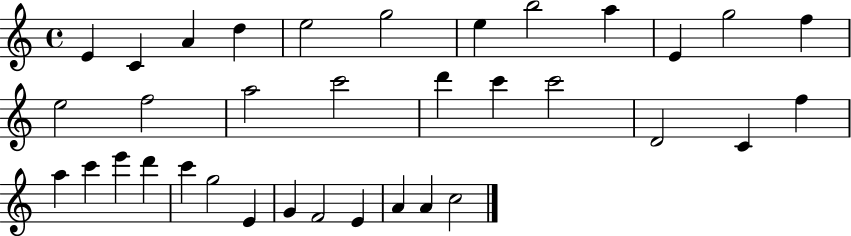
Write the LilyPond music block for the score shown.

{
  \clef treble
  \time 4/4
  \defaultTimeSignature
  \key c \major
  e'4 c'4 a'4 d''4 | e''2 g''2 | e''4 b''2 a''4 | e'4 g''2 f''4 | \break e''2 f''2 | a''2 c'''2 | d'''4 c'''4 c'''2 | d'2 c'4 f''4 | \break a''4 c'''4 e'''4 d'''4 | c'''4 g''2 e'4 | g'4 f'2 e'4 | a'4 a'4 c''2 | \break \bar "|."
}